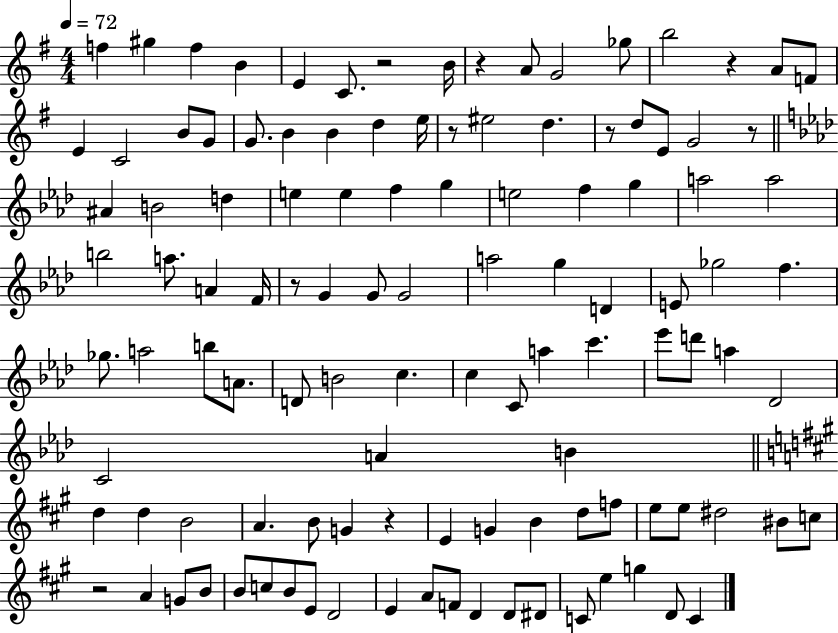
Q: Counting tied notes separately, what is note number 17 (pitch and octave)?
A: G4